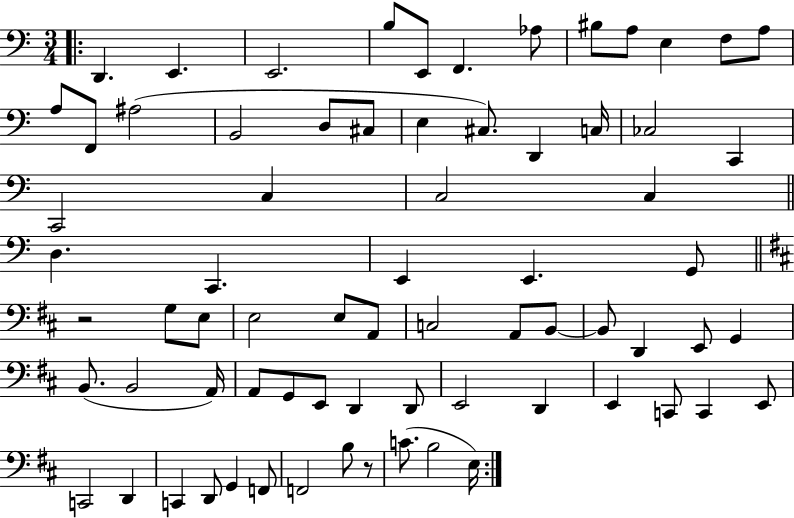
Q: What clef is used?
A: bass